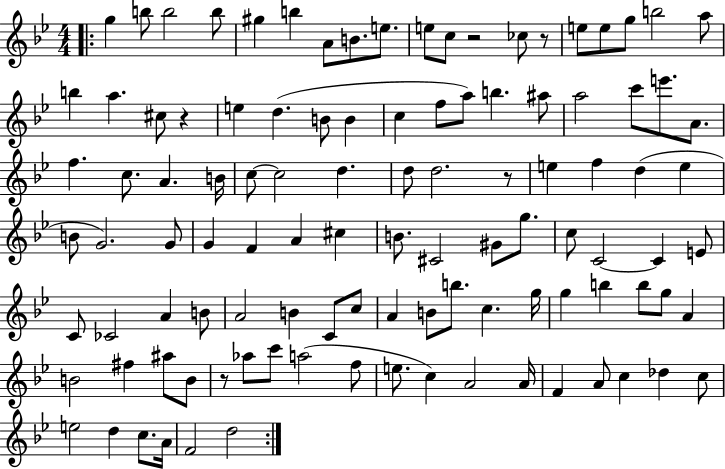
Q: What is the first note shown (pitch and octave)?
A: G5